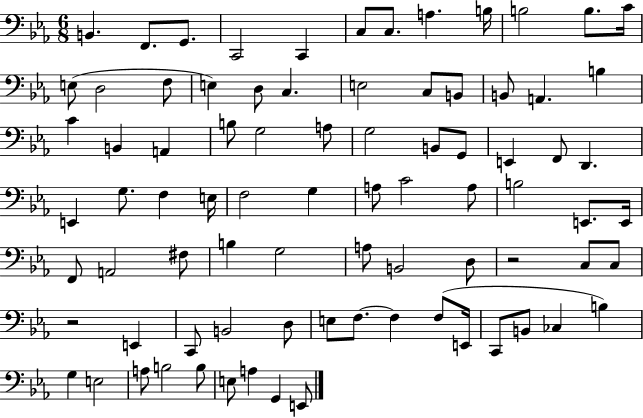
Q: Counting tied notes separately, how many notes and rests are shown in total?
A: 82